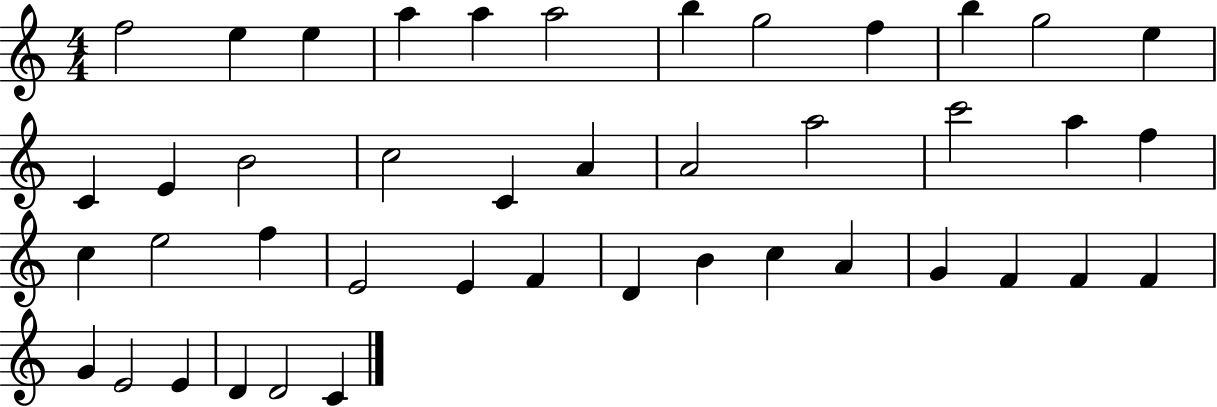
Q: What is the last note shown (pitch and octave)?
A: C4